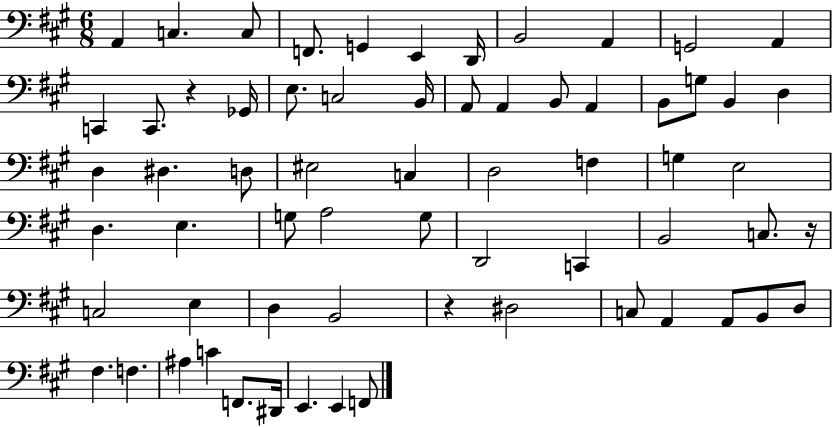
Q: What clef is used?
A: bass